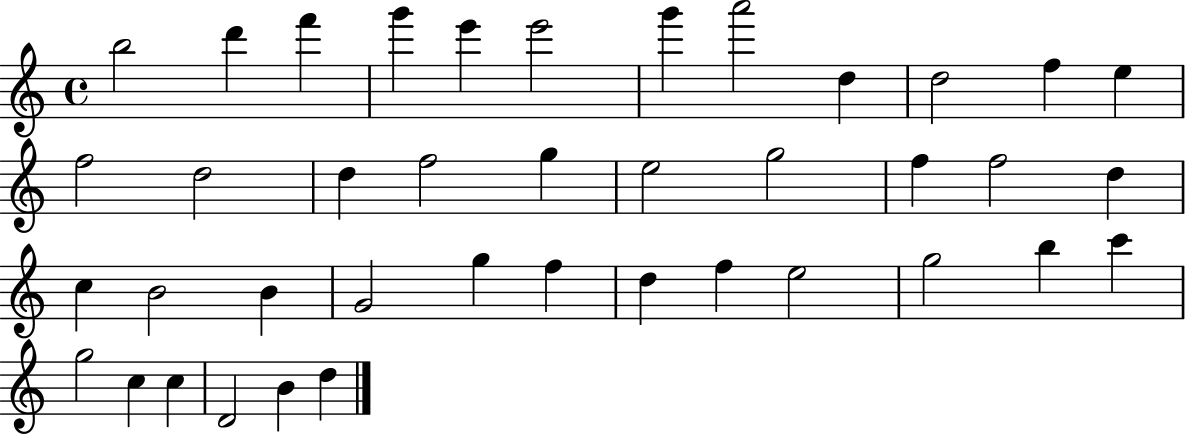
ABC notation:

X:1
T:
M:C
L:1/8
K:C
b4 d'2 f'2 | g'2 e'2 e'4 | g'2 a'4 d2 | d4 f2 e2 |
f4 d4 | d2 f4 g2 | e4 g4 | f2 f4 d2 |
c2 B4 B2 | G4 g2 f2 | d2 f2 e4 | g4 b2 c'2 |
g4 c2 c2 | D4 B2 d2 |]